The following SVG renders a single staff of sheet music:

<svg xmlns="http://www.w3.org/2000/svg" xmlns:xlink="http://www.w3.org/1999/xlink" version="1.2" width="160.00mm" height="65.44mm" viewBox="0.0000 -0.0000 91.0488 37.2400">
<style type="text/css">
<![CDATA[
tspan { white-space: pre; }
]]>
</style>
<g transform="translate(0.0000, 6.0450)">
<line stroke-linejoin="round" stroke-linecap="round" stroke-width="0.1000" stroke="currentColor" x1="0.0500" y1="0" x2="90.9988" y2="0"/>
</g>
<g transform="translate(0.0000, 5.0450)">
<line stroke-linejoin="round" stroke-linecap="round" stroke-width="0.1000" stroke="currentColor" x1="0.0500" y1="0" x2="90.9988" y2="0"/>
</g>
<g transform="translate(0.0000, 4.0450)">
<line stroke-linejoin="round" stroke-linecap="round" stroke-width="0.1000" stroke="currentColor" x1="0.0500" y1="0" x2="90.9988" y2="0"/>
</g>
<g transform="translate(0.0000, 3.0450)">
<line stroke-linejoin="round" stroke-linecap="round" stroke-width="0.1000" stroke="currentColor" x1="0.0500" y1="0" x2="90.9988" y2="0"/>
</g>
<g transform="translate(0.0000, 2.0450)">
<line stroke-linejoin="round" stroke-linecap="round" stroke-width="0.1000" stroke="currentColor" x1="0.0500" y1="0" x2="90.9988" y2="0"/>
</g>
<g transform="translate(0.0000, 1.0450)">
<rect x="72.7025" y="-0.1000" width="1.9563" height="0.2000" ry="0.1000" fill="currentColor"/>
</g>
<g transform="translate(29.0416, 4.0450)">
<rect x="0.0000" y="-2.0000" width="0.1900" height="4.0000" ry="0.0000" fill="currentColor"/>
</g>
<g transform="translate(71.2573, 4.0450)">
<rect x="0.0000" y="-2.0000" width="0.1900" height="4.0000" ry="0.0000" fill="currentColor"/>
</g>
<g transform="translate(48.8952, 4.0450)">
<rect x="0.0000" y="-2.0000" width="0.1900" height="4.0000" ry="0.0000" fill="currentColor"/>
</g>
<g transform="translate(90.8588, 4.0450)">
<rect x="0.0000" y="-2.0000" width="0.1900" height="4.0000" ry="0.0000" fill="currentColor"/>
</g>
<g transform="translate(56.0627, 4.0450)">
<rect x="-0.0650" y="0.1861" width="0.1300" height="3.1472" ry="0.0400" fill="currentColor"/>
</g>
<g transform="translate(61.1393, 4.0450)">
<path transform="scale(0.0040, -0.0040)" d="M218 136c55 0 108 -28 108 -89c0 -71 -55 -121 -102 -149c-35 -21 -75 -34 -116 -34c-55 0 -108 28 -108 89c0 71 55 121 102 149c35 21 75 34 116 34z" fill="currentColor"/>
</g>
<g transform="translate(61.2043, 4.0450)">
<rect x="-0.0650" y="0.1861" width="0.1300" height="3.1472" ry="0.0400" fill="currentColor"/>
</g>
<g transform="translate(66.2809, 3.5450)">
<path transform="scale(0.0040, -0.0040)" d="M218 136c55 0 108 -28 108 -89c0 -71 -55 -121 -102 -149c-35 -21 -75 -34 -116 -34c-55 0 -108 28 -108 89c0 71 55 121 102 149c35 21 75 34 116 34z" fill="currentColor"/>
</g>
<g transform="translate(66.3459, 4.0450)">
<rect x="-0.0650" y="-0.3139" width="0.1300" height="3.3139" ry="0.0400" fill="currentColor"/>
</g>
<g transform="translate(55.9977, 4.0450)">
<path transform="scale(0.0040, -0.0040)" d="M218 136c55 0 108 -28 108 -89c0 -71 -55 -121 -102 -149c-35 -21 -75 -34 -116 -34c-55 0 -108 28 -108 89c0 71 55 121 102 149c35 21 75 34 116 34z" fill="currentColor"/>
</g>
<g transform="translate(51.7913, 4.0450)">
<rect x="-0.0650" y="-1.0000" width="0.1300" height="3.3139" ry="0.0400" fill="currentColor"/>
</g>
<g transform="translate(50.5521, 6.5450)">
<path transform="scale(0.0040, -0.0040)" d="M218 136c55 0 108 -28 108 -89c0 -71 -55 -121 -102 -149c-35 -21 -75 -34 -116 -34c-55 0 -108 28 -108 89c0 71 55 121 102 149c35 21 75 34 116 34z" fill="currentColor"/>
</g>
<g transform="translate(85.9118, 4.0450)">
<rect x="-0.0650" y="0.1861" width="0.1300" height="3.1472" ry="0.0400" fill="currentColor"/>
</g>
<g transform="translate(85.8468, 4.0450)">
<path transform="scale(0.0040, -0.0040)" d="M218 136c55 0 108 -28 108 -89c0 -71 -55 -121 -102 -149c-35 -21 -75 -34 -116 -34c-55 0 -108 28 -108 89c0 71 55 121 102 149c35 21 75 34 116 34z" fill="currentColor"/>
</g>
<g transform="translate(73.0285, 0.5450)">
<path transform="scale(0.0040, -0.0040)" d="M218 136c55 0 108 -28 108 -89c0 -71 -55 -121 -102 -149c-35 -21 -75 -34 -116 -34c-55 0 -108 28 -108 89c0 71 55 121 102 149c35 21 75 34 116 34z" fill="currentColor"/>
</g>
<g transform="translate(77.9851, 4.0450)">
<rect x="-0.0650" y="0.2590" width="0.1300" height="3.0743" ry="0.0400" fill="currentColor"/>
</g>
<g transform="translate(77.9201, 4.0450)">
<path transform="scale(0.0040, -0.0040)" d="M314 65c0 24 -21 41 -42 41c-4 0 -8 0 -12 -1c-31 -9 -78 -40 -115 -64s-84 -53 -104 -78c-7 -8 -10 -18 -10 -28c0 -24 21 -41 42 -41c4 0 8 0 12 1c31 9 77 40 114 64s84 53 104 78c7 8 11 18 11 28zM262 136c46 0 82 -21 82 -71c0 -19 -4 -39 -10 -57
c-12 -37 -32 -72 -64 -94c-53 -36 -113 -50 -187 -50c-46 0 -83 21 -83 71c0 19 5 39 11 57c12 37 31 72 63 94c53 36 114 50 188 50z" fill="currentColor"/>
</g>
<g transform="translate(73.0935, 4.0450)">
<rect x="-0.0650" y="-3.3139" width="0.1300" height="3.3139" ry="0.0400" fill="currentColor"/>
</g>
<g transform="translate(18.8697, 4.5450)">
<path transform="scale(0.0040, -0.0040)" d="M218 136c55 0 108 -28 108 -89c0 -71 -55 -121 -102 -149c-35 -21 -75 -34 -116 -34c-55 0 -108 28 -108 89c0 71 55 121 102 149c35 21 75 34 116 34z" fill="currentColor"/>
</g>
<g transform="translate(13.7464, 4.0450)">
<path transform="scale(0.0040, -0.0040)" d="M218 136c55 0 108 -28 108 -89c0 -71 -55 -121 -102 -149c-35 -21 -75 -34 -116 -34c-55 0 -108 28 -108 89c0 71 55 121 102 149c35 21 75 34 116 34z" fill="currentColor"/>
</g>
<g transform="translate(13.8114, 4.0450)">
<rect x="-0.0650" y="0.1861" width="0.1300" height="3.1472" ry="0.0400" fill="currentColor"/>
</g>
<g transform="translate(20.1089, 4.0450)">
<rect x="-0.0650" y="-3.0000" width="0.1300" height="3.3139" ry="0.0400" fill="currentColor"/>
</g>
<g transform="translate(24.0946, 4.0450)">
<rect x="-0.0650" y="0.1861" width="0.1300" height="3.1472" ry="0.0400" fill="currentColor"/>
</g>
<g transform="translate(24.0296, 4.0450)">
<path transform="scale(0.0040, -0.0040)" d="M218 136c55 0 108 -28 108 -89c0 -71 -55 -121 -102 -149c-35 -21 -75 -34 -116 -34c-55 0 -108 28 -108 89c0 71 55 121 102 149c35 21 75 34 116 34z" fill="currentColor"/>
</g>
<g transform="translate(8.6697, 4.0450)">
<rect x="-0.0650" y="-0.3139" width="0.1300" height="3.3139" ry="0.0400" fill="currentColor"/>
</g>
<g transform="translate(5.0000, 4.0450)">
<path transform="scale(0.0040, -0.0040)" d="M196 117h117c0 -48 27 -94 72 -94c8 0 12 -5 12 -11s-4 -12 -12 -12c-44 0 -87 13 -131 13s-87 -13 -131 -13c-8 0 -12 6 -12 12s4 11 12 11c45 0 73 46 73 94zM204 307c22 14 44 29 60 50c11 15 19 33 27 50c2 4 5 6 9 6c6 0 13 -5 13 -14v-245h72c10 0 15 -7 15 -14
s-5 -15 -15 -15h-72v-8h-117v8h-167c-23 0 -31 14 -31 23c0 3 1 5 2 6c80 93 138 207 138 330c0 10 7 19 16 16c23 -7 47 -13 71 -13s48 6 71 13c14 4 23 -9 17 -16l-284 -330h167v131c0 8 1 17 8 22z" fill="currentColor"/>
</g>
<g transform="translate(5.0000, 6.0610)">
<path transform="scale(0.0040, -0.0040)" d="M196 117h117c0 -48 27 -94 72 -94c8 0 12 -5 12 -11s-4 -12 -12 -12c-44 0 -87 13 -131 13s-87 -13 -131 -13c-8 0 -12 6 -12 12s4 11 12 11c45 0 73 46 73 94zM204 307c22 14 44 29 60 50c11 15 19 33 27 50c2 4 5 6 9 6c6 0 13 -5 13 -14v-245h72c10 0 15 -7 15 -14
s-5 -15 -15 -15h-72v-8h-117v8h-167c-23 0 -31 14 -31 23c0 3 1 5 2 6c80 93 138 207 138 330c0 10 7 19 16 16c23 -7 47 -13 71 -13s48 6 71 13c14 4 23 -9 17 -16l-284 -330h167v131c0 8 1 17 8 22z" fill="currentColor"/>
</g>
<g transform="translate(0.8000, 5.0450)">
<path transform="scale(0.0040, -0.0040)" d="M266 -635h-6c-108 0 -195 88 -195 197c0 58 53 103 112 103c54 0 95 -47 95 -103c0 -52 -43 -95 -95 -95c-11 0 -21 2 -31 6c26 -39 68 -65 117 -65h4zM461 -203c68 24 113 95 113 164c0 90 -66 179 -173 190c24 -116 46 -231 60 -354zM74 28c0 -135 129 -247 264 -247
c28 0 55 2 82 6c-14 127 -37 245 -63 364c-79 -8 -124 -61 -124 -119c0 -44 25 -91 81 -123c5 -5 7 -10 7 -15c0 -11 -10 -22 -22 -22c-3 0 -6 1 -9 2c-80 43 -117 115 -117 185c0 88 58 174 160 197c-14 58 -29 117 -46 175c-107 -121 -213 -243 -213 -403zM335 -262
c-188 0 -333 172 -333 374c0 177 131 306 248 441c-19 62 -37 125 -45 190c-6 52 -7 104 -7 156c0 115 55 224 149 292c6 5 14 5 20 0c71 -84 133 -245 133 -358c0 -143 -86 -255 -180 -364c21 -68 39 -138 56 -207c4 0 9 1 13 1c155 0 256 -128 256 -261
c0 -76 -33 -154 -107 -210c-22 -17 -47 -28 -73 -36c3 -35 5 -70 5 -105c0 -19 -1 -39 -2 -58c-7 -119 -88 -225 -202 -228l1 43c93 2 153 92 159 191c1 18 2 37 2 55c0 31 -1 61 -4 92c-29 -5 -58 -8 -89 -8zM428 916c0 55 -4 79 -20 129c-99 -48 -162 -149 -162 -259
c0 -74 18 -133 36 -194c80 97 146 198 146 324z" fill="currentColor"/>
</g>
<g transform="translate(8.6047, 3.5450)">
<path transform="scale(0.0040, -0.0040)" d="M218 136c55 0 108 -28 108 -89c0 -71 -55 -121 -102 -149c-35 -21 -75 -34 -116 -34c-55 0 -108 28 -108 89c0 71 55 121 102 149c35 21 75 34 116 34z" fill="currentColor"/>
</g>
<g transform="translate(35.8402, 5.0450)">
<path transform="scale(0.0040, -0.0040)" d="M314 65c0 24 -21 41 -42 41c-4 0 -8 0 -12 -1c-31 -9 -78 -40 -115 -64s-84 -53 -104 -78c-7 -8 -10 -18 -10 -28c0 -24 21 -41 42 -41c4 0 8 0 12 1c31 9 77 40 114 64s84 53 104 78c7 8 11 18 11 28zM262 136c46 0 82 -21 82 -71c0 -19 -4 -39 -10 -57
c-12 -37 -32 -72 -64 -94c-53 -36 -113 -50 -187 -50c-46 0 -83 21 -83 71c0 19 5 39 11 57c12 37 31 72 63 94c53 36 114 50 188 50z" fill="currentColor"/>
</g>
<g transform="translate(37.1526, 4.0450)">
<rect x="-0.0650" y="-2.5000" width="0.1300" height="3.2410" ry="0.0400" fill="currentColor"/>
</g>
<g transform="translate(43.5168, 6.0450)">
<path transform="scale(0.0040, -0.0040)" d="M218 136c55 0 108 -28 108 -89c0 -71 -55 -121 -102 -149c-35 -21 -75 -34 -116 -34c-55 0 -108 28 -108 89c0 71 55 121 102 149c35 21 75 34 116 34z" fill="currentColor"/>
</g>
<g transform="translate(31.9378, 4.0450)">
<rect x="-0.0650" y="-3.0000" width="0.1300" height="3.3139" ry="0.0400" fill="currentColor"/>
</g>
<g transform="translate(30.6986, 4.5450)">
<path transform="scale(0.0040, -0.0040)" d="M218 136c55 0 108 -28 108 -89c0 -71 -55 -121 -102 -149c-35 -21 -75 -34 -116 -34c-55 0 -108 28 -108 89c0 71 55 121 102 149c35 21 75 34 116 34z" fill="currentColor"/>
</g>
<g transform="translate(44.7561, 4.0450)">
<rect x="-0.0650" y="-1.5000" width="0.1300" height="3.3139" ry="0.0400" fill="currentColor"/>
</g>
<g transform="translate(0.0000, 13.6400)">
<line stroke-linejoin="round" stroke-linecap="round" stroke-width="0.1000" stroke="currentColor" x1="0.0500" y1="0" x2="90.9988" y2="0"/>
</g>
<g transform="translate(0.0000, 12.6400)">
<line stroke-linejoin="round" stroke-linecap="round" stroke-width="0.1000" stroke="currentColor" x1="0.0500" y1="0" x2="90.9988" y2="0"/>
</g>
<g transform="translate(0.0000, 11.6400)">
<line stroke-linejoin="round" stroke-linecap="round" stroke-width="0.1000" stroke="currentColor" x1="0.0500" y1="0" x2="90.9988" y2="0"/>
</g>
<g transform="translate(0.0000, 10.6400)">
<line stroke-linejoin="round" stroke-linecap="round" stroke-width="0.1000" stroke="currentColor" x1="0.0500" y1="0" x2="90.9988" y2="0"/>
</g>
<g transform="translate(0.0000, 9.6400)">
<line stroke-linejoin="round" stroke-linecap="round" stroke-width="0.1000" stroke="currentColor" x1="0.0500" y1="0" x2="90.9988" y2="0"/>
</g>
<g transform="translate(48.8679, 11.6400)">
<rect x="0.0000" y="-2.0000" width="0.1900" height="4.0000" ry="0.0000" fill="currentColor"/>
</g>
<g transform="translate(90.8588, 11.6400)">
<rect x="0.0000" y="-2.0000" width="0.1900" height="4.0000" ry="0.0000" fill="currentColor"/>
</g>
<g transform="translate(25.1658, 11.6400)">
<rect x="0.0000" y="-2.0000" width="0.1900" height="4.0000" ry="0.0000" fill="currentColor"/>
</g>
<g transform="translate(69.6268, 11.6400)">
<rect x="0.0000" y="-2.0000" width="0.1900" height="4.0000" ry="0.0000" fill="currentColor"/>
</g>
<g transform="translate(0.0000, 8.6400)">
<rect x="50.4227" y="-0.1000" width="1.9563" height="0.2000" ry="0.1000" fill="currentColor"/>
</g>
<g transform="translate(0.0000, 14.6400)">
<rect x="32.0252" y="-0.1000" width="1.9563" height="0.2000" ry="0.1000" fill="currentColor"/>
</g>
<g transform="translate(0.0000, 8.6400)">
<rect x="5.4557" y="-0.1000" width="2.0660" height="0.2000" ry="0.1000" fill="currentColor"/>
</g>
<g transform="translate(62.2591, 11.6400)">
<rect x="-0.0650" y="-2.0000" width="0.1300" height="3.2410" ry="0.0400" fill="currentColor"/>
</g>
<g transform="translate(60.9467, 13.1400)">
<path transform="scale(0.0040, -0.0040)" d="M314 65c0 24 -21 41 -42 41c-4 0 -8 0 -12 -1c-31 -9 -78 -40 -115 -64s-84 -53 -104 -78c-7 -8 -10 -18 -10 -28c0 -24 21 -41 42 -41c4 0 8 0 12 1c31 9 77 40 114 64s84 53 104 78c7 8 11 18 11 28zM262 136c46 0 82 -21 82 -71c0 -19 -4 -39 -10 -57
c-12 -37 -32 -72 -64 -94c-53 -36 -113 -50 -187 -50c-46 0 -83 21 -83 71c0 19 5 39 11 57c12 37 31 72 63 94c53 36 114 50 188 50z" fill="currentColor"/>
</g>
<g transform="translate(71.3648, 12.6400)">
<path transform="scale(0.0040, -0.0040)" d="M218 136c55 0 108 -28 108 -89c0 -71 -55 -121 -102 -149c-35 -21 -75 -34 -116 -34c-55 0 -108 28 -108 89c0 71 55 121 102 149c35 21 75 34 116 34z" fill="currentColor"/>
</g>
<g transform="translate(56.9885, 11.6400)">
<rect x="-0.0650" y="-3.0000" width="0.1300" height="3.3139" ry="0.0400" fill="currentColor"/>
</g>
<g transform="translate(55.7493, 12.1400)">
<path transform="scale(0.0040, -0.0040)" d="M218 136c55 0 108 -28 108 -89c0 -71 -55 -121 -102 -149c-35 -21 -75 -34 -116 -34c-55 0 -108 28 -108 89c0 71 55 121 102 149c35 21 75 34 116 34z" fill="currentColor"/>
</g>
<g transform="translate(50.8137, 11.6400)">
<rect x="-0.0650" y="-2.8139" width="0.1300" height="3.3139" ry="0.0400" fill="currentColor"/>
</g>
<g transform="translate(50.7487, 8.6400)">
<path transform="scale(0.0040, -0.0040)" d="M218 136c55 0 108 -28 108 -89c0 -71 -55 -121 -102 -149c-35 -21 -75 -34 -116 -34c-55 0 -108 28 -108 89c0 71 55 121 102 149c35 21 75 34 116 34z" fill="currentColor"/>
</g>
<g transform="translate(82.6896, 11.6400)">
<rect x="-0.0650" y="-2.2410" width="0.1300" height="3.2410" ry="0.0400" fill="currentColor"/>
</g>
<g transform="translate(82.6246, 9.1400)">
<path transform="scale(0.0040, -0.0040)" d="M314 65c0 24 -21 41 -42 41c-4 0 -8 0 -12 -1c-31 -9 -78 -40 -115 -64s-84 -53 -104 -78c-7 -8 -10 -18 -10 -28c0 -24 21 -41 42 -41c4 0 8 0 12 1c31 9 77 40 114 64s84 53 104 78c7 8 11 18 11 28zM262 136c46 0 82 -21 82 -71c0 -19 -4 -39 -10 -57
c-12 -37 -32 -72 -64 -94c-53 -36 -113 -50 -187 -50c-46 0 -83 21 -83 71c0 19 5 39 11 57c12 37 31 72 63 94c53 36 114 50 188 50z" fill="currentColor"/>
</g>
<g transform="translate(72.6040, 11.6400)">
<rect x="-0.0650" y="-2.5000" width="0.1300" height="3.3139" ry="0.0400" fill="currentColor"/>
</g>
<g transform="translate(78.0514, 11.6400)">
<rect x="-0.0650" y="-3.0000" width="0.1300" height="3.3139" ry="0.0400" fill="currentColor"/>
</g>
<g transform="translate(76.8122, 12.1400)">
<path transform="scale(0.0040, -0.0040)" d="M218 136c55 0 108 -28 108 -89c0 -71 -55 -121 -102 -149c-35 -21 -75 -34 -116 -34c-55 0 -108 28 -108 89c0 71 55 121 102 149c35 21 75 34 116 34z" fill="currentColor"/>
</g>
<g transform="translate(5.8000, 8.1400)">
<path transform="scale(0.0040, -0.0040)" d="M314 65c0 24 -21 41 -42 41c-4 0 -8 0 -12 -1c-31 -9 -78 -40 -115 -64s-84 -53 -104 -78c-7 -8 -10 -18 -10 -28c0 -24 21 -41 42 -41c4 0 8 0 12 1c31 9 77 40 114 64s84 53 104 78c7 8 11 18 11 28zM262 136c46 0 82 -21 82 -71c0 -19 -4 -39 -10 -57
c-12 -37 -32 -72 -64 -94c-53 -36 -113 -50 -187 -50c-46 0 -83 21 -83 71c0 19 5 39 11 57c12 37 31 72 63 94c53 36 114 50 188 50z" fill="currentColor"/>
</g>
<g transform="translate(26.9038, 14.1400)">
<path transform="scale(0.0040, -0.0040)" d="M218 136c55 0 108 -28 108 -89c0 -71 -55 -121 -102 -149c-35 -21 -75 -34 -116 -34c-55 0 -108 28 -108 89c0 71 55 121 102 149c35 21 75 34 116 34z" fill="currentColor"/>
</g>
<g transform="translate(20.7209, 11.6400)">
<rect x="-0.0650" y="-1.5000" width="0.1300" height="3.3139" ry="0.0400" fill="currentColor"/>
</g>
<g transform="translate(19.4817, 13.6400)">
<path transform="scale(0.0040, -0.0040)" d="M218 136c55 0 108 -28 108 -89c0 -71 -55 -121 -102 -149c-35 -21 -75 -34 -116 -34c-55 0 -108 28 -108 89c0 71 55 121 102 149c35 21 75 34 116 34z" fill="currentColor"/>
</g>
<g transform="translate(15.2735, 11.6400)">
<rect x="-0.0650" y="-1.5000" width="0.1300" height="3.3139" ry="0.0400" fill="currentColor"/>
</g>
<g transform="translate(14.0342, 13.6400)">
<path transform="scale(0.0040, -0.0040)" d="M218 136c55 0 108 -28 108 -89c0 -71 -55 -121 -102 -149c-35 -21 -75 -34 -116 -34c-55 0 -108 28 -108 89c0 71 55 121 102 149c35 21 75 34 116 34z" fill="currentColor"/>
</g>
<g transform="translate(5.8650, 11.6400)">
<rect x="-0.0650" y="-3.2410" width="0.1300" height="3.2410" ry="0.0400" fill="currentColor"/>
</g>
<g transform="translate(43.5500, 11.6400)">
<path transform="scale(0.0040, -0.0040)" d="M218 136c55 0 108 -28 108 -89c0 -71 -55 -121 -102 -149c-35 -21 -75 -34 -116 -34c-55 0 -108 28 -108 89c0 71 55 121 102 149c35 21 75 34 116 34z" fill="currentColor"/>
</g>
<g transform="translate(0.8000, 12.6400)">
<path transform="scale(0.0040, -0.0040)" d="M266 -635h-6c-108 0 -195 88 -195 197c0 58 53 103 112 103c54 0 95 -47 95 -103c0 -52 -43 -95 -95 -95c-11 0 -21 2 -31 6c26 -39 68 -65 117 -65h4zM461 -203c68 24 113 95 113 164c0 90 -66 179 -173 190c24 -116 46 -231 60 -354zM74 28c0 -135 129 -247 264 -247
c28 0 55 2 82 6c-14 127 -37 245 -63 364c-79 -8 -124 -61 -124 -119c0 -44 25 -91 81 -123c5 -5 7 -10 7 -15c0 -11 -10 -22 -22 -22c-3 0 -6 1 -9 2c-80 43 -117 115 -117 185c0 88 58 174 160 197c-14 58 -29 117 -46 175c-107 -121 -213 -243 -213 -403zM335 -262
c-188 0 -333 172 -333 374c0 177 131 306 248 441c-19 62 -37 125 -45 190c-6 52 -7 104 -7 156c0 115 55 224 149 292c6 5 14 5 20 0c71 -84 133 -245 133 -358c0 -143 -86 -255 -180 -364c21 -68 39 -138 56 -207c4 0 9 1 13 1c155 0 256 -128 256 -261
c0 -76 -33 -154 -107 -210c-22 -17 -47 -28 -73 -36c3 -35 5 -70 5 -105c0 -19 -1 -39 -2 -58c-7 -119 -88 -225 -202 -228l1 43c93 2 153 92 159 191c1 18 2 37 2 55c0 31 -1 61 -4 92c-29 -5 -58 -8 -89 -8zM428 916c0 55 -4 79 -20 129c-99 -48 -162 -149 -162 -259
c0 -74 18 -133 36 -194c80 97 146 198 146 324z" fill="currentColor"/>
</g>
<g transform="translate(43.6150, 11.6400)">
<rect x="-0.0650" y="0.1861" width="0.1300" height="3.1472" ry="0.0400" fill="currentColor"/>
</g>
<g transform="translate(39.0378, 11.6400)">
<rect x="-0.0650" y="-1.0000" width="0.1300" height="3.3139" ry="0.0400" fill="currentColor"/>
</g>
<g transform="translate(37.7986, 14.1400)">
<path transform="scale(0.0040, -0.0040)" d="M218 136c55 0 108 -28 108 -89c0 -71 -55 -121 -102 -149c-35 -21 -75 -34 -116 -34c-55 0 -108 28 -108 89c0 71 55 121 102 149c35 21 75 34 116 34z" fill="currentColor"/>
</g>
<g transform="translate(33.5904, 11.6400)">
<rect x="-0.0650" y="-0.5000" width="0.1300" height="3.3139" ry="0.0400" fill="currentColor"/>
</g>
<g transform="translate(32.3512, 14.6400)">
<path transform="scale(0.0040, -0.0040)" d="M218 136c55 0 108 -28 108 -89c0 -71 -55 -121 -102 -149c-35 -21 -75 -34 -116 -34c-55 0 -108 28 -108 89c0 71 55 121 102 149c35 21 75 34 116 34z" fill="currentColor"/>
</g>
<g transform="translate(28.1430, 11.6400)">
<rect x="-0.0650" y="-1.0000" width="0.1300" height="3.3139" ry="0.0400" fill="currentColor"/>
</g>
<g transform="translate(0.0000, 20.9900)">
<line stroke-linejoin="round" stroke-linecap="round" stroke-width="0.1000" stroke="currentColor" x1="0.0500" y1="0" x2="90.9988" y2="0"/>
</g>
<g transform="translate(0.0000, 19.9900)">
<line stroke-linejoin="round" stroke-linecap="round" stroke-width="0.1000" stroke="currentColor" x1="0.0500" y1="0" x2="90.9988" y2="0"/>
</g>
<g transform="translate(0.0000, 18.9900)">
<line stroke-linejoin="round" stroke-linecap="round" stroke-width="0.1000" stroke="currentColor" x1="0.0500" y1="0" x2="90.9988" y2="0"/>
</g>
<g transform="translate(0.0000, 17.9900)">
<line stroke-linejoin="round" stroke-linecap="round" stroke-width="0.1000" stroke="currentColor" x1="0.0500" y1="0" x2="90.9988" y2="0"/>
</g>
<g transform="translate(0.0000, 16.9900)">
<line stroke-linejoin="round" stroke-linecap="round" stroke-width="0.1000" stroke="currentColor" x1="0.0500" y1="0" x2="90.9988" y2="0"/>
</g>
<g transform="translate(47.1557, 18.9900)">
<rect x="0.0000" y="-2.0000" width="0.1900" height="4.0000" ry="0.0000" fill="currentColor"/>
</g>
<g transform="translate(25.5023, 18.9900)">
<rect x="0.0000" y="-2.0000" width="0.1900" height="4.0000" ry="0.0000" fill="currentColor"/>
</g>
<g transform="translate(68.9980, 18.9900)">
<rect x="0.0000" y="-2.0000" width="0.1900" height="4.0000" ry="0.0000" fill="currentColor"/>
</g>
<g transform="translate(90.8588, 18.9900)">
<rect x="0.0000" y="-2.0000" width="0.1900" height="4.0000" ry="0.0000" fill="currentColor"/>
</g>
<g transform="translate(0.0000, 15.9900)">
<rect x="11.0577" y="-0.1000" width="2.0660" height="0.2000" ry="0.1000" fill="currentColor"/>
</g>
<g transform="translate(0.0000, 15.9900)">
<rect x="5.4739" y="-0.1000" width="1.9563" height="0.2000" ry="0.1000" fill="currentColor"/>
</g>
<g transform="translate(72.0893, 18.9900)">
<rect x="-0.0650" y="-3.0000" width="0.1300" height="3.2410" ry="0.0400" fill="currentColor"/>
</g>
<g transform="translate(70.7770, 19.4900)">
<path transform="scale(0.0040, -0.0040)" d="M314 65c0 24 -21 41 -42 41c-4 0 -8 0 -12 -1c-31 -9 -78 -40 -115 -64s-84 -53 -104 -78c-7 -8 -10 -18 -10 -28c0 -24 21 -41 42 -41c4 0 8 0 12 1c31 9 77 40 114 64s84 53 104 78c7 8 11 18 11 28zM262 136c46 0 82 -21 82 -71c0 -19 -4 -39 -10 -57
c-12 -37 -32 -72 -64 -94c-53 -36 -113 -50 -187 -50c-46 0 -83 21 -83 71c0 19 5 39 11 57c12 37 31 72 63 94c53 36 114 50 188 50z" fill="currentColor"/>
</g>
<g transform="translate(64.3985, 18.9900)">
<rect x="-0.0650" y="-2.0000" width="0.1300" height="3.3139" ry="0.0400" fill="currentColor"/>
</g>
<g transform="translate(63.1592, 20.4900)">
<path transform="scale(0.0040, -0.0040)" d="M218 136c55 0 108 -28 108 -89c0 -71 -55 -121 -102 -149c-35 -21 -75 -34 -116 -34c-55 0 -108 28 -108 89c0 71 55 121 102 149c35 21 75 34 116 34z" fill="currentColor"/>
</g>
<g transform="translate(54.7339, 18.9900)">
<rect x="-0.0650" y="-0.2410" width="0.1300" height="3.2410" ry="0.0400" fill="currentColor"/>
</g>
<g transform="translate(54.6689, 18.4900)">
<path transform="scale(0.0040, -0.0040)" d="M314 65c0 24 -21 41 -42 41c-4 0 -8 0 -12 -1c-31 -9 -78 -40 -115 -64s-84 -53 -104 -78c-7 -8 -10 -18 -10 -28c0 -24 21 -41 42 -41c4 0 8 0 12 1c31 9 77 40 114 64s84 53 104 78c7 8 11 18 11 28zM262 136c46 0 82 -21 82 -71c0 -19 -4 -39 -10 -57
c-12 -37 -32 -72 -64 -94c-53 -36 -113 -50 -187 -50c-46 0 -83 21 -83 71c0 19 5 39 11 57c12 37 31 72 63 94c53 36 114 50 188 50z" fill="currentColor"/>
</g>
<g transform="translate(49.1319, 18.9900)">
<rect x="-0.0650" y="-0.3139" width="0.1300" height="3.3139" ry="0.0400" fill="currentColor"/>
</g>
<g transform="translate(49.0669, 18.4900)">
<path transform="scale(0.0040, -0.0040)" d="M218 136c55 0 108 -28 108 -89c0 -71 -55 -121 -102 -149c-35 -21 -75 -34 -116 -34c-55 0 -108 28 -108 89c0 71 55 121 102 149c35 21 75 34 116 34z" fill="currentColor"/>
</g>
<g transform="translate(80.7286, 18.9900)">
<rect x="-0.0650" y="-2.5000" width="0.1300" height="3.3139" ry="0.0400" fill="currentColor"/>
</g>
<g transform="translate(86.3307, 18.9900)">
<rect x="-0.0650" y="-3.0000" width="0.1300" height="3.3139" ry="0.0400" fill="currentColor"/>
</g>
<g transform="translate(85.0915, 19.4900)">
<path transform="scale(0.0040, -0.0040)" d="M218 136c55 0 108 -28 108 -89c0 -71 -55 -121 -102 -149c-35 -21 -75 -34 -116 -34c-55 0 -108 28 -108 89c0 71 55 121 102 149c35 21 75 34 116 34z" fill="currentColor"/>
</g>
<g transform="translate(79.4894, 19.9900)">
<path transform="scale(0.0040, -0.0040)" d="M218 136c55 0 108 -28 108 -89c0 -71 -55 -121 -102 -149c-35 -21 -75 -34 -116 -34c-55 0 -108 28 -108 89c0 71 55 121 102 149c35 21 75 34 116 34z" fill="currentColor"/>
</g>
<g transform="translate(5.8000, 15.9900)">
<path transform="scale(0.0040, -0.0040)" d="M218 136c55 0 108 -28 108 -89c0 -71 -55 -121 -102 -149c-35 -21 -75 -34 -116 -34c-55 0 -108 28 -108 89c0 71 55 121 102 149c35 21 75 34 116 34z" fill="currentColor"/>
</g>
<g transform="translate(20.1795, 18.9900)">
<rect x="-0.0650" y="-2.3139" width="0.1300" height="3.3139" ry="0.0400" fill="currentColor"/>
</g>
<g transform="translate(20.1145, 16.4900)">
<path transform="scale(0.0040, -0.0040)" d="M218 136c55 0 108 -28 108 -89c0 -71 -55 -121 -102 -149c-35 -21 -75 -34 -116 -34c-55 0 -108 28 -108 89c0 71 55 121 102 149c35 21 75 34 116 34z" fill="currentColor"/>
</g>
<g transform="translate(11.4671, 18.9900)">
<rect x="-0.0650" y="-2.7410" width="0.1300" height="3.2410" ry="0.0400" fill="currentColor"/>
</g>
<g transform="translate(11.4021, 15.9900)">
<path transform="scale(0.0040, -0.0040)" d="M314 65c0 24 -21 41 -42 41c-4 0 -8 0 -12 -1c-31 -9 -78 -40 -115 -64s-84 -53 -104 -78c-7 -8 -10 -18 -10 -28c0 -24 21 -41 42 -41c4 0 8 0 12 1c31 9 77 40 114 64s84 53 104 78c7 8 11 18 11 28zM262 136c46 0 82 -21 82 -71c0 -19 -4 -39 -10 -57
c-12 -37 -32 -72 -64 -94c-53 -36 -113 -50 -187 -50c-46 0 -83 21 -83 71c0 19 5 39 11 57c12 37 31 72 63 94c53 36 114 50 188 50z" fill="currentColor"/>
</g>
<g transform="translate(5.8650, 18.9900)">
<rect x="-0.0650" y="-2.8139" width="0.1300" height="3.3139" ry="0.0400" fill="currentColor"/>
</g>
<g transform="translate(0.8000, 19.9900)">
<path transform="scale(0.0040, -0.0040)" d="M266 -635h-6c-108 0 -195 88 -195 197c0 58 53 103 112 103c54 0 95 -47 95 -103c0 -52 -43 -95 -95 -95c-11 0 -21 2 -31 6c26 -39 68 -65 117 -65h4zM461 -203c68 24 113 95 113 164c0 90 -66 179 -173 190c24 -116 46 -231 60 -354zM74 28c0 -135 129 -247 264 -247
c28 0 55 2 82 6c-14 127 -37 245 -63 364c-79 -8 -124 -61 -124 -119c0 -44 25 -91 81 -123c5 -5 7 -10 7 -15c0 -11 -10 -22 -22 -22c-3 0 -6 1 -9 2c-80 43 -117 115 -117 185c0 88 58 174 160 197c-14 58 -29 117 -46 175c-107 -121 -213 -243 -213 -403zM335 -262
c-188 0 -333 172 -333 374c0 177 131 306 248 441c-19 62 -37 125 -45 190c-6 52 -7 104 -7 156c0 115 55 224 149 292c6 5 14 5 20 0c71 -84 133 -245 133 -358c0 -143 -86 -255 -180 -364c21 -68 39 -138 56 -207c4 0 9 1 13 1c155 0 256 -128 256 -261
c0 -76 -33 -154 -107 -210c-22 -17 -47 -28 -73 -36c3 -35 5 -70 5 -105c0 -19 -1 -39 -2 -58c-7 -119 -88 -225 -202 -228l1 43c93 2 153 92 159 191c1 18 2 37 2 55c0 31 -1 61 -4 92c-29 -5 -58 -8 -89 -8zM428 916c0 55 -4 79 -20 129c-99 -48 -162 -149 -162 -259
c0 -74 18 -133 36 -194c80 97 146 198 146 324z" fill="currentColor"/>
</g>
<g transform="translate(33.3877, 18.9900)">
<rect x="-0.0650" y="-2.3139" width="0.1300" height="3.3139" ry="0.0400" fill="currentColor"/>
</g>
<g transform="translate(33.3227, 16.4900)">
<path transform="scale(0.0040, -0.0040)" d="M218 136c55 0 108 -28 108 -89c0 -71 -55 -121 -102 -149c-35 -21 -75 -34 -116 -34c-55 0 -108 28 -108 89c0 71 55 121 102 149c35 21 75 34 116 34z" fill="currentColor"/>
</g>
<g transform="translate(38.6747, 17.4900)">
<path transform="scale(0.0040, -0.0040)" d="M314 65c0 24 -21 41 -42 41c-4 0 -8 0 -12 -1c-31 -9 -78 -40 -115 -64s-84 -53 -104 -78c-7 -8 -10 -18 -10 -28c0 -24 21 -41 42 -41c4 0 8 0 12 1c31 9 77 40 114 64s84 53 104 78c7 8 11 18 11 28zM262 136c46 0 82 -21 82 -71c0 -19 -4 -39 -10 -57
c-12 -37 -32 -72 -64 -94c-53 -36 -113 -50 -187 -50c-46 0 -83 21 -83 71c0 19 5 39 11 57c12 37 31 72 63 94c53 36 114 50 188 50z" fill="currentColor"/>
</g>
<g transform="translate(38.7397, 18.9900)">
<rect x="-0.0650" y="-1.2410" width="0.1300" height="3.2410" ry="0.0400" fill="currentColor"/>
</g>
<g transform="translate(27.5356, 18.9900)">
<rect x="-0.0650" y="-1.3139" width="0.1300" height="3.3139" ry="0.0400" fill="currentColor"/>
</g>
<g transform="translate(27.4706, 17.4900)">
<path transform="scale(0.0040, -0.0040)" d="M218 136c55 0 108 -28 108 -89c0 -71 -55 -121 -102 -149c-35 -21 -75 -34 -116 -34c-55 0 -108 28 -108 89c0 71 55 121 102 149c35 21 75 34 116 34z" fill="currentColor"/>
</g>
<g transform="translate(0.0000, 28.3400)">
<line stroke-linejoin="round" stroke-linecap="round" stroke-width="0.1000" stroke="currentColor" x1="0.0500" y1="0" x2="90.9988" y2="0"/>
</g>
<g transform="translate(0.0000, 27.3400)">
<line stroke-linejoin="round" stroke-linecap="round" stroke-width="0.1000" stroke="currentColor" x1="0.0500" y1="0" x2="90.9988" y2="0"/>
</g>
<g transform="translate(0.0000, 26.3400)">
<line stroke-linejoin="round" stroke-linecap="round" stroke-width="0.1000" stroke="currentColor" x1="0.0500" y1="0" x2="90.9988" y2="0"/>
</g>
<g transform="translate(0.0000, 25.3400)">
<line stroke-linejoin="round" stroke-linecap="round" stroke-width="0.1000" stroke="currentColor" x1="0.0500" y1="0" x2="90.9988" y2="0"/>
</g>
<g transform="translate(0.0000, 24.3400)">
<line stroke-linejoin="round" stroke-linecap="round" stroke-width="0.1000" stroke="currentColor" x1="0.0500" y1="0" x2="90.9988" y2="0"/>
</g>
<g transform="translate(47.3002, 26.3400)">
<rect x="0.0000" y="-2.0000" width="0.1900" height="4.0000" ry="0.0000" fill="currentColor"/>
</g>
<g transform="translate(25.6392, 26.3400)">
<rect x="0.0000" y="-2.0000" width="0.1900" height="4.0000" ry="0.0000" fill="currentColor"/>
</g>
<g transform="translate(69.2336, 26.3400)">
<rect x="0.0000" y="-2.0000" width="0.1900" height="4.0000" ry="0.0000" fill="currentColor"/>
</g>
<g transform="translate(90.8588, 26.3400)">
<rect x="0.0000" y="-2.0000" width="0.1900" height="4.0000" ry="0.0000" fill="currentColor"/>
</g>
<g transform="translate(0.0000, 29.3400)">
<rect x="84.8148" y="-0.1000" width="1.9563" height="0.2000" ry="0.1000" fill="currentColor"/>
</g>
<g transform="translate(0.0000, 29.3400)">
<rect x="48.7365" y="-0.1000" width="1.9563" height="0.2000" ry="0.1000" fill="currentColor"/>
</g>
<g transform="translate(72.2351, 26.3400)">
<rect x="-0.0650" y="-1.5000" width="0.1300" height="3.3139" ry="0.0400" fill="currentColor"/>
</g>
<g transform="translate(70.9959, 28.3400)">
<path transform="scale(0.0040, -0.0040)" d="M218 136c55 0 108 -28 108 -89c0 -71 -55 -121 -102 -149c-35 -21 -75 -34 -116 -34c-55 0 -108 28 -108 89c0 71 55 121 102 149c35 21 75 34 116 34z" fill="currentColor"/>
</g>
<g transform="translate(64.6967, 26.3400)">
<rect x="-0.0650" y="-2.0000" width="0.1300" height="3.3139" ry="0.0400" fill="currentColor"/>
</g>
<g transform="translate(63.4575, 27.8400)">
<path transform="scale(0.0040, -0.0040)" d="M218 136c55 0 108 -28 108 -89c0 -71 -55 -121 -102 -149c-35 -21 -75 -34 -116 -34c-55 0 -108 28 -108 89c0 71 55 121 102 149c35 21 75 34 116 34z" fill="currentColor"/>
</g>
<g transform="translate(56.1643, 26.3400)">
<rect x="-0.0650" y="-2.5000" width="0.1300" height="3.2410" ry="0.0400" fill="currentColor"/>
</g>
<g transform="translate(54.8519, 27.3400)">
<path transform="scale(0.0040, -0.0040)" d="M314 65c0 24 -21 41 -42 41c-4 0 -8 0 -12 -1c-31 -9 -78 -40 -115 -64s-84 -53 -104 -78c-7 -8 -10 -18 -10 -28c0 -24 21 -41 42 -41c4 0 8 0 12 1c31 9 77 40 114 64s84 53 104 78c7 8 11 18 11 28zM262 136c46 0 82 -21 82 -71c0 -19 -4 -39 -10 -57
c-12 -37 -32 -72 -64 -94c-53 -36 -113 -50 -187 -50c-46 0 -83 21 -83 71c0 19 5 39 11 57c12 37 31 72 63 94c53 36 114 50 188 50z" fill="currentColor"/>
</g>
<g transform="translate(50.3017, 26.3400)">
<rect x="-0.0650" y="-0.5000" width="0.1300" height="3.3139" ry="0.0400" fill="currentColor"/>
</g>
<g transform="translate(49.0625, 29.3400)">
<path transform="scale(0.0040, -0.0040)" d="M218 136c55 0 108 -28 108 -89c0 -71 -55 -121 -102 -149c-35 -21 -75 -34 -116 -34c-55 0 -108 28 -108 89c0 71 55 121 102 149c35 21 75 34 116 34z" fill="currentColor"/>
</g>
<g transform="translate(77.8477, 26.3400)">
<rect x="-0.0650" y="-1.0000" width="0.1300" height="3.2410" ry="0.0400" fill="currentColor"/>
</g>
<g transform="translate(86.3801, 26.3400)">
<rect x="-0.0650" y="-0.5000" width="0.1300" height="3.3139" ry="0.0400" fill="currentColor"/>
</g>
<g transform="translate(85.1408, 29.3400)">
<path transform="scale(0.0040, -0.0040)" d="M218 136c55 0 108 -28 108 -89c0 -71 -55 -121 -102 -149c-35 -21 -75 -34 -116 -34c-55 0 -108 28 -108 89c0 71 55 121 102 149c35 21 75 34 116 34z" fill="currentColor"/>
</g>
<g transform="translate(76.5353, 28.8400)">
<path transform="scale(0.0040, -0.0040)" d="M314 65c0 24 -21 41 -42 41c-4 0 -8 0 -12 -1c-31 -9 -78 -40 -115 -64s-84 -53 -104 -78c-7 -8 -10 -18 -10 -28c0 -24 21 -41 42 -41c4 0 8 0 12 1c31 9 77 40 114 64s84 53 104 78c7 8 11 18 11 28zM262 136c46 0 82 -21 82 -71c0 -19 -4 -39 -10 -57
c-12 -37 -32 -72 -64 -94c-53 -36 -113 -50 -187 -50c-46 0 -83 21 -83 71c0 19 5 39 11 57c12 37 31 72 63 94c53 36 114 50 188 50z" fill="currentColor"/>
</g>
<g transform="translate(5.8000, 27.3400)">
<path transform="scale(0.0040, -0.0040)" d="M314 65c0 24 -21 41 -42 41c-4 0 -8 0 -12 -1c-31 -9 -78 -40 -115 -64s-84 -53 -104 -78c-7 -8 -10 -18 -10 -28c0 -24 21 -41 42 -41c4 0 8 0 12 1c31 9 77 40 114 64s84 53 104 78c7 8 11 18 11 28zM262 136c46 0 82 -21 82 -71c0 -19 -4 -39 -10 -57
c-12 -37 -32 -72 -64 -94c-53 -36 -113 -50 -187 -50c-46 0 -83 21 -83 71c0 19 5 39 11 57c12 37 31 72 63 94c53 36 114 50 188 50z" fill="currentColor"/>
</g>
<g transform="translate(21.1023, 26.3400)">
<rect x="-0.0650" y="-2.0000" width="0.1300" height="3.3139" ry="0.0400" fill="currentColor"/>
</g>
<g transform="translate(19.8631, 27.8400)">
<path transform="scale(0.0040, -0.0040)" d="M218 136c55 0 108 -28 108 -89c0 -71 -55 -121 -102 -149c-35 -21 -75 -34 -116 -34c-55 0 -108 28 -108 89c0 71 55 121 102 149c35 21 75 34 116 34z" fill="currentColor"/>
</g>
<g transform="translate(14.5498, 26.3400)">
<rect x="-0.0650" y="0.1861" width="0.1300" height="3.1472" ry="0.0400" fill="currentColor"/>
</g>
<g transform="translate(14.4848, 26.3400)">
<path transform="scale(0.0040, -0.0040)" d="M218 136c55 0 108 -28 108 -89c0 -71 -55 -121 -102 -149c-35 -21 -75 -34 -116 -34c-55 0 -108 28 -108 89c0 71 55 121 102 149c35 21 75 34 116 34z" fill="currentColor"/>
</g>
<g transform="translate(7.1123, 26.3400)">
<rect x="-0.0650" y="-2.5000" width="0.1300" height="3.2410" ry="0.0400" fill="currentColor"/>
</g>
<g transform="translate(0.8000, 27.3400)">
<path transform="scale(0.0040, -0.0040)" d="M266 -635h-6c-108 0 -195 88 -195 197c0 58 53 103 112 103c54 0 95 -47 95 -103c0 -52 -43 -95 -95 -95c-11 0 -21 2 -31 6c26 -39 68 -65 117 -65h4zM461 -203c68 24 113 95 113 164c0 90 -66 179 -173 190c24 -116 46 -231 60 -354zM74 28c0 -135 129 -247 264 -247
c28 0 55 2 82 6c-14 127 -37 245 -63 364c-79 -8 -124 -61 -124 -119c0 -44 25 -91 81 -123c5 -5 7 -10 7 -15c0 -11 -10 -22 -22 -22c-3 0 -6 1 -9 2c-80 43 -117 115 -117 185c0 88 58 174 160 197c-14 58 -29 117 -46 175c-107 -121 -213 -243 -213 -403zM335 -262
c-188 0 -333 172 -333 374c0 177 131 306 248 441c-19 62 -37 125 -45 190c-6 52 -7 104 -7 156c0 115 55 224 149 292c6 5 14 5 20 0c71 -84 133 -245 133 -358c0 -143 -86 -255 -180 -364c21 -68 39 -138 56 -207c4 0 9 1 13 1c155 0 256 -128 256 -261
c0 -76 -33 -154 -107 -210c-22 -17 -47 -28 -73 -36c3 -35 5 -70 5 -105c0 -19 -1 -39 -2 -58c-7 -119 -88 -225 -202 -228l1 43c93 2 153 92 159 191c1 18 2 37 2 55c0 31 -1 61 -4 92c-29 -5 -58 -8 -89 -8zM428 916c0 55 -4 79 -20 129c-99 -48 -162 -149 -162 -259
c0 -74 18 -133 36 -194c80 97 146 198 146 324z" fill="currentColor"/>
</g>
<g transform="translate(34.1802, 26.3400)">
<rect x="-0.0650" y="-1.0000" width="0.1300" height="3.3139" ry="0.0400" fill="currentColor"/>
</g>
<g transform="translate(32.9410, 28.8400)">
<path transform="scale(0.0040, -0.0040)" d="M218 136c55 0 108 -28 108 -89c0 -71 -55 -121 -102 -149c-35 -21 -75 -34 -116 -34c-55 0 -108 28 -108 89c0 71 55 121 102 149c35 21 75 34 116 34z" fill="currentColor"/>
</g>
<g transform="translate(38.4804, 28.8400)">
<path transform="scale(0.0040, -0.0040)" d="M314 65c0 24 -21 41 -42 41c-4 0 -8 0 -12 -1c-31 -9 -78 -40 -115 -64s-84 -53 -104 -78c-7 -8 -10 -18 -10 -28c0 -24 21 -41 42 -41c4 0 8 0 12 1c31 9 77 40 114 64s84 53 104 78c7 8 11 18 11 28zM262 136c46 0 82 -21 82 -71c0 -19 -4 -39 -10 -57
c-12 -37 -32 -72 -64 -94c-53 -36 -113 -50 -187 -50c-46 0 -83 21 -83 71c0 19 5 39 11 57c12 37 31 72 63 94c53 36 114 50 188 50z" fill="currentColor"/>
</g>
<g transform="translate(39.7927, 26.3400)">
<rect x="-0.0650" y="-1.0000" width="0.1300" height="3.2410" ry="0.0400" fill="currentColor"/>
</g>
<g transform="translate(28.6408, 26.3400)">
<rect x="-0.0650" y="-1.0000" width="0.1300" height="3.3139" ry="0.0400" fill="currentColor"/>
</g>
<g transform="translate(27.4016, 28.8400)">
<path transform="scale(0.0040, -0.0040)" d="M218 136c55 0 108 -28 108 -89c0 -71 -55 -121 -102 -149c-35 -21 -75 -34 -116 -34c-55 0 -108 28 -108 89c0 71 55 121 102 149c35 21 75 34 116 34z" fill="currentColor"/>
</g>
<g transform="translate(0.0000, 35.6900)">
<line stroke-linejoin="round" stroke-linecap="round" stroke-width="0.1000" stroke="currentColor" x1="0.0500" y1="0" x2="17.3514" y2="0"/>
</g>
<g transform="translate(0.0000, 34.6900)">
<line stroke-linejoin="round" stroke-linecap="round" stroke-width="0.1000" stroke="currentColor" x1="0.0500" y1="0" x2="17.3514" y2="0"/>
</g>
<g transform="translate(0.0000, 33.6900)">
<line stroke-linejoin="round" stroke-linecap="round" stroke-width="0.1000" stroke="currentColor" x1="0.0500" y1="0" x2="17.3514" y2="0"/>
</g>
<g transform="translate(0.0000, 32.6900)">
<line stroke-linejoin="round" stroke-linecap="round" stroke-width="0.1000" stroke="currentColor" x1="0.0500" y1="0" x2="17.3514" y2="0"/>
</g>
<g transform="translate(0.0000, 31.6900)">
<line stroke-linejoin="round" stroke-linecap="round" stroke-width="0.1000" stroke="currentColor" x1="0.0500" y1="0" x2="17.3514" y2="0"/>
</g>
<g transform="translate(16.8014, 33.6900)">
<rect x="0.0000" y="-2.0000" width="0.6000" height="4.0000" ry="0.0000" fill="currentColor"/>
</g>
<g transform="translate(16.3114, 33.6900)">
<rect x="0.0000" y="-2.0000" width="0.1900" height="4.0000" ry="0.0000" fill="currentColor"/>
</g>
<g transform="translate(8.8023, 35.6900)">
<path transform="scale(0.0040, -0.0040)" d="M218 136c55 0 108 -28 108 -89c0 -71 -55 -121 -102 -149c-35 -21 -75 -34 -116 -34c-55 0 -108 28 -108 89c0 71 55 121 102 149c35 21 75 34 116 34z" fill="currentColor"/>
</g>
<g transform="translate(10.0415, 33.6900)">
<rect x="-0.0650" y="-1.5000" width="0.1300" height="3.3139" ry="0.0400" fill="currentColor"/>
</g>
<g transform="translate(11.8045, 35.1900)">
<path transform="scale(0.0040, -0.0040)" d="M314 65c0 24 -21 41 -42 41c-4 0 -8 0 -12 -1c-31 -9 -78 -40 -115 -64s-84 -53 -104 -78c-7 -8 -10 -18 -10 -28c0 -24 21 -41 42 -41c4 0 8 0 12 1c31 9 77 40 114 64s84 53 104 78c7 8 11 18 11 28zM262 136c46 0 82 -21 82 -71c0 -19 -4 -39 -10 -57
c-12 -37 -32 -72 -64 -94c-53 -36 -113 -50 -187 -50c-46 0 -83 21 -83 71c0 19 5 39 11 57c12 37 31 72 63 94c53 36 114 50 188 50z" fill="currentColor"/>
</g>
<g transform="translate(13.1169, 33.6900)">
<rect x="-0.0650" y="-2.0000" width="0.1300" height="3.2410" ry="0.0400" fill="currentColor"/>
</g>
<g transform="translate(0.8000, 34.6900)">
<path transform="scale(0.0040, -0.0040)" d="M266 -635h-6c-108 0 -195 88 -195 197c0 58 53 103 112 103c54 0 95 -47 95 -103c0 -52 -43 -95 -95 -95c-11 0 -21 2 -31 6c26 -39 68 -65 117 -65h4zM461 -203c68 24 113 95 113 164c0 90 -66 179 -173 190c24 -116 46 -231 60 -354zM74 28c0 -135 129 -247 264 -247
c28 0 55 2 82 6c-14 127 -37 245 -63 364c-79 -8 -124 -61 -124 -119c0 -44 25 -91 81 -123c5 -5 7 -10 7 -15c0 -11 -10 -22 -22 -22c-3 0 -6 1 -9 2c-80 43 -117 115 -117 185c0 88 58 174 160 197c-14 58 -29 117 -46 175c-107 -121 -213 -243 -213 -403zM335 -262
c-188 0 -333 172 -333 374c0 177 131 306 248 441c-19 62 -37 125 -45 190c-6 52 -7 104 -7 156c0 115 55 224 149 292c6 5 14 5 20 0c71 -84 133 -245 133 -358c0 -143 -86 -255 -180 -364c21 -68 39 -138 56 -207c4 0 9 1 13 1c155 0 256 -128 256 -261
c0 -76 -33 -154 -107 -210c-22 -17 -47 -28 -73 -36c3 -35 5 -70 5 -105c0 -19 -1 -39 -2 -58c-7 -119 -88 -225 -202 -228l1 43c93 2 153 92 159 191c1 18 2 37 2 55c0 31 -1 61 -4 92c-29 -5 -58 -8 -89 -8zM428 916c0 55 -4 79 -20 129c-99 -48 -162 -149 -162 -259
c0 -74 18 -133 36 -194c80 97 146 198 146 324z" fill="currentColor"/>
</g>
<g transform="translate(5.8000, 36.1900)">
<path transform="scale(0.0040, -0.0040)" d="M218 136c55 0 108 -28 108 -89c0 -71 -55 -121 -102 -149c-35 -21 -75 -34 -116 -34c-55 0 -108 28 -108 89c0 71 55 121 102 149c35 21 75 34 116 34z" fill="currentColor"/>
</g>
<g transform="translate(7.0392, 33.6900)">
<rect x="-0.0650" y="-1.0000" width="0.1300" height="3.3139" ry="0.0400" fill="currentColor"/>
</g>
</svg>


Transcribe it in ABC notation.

X:1
T:
M:4/4
L:1/8
K:C
c2 B2 A2 B2 | A2 G4 E2 | D2 B2 B2 c2 | b2 B4 B2 |
b4 E2 E2 | D2 C2 D2 B2 | a2 A2 F4 | G2 A2 g4 |
a2 a4 g2 | e2 g2 e4 | c2 c4 F2 | A4 G2 A2 |
G4 B2 F2 | D2 D2 D4 | C2 G4 F2 | E2 D4 C2 |
D2 E2 F4 |]